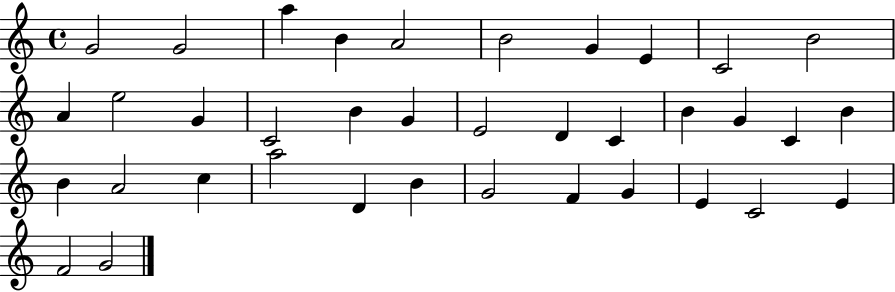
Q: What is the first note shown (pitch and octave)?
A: G4